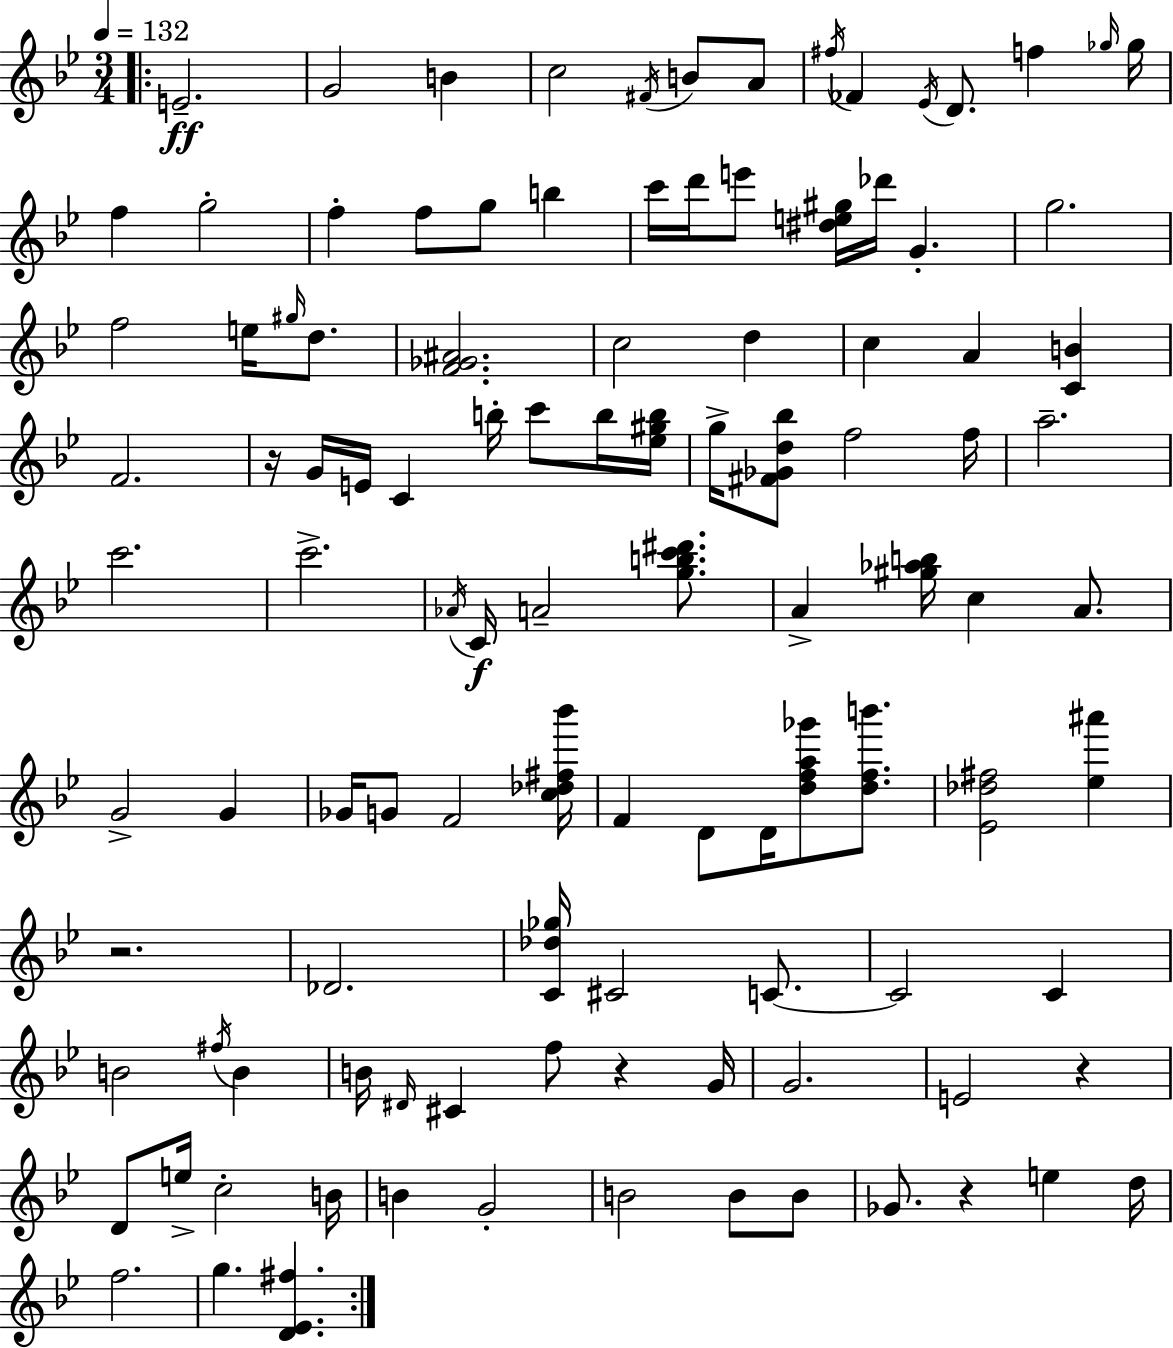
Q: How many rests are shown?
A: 5